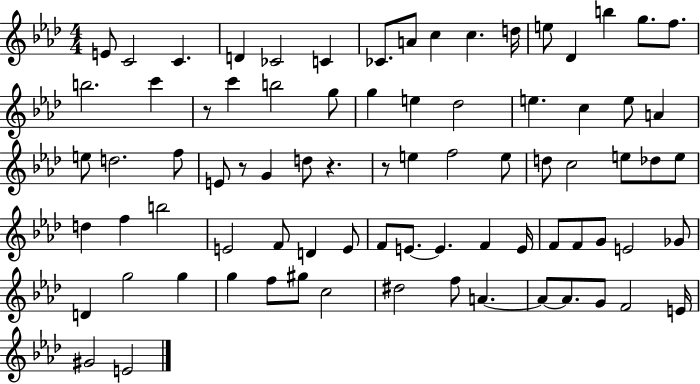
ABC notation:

X:1
T:
M:4/4
L:1/8
K:Ab
=E C4 C3 | =D2 _C4 =C2 | _C3/2 =A =c2 =c3 =d/2 | =e D2 =b2 g3/2 f3/2 |
=b6 c'2 | z c'2 =b4 g | g2 =e2 d4 | =e3 c2 =e =A2 |
=e =d6 f | =E z G2 =d z3 | z =e2 f4 =e | =d c4 =e _d =e |
=d2 f2 =b4 | =E4 F =D2 =E | F =E3/2- =E3 F2 =E/2 | F F G =E4 _G |
=D2 g4 g2 | g2 f ^g c4 | ^d4 f =A3- | =A- =A3/2 G F4 =E/2 |
^G4 =E4 |]